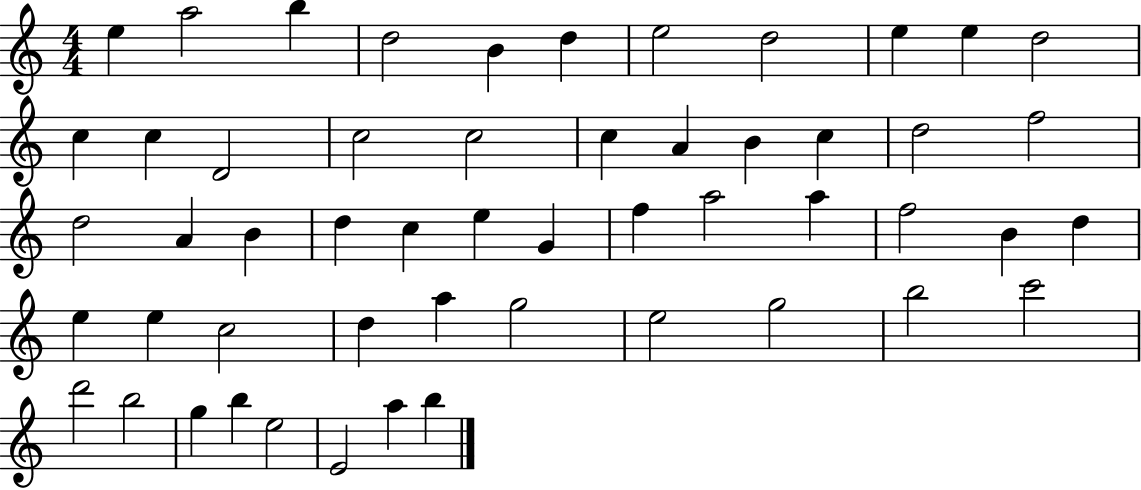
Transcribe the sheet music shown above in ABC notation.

X:1
T:
M:4/4
L:1/8
K:C
e2 a4 b2 | d4 B2 d2 | e4 d4 | e2 e2 d4 |
c2 c2 D4 | c4 c4 | c2 A2 B2 c2 | d4 f4 |
d4 A2 B2 | d2 c2 e2 G2 | f2 a4 a2 | f4 B2 d2 |
e2 e2 c4 | d2 a2 g4 | e4 g4 | b4 c'4 |
d'4 b4 | g2 b2 e4 | E4 a2 b2 |]